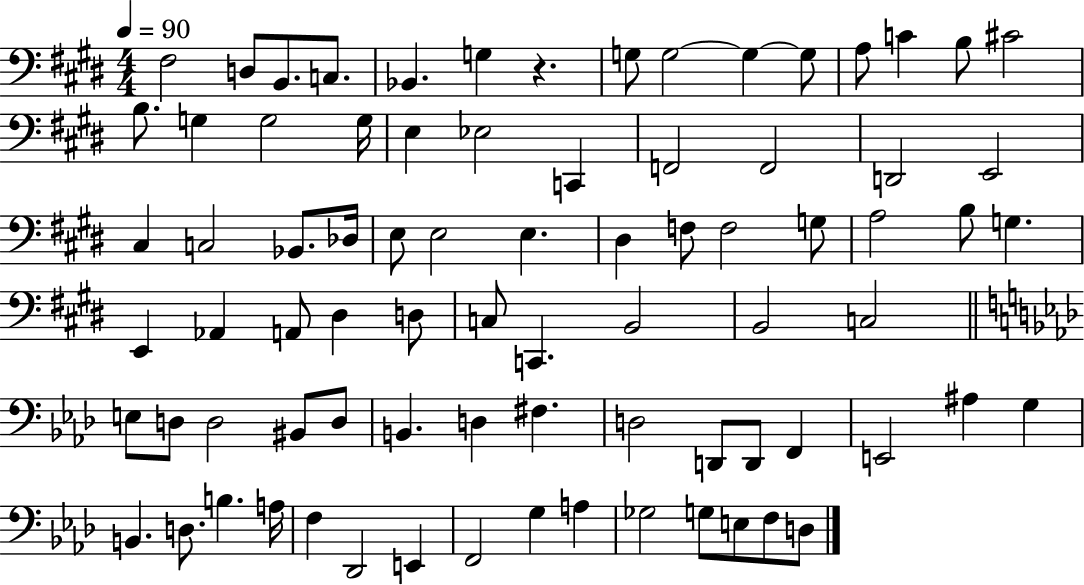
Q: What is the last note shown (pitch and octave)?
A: D3